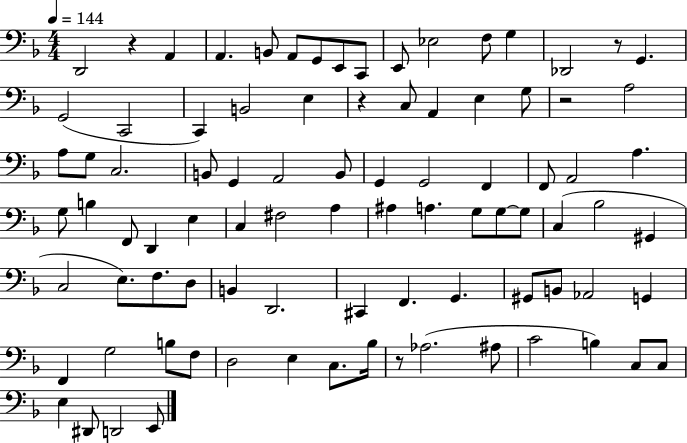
X:1
T:
M:4/4
L:1/8
Q:1/4=144
K:F clef=bass
D,,4 z2 A,,2 | A,,3 =B,, A,, G,, E,, C,, | E,, _E,4 F, G,2 | _D,,4 z G,,3 |
(G,,4 C,,4 | C,,2) =B,,4 E,2 | z2 C, A,,2 E,2 G, | z4 A,4 |
A, G, C,6 | =B,, G,,2 A,,4 =B,, | G,,2 G,,4 F,,2 | F,, A,,4 A,3 |
G, =B,2 F,, D,,2 E,2 | C,2 ^F,4 A,2 | ^A,2 =A,3 G, G,- G, | (C,2 B,4 ^G,,2 |
C,4 E,3/2) F,3/2 D, | =B,,2 D,,6 | ^C,,2 F,,3 G,,3 | ^G,, =B,, _A,,4 =G,,2 |
F,,2 G,4 =B, F, | D,4 E,2 C,3/2 B,/2 | z (_A,6 ^A, | C4 =B,2) C, C, |
E,2 ^D,, =D,,4 E,, |]